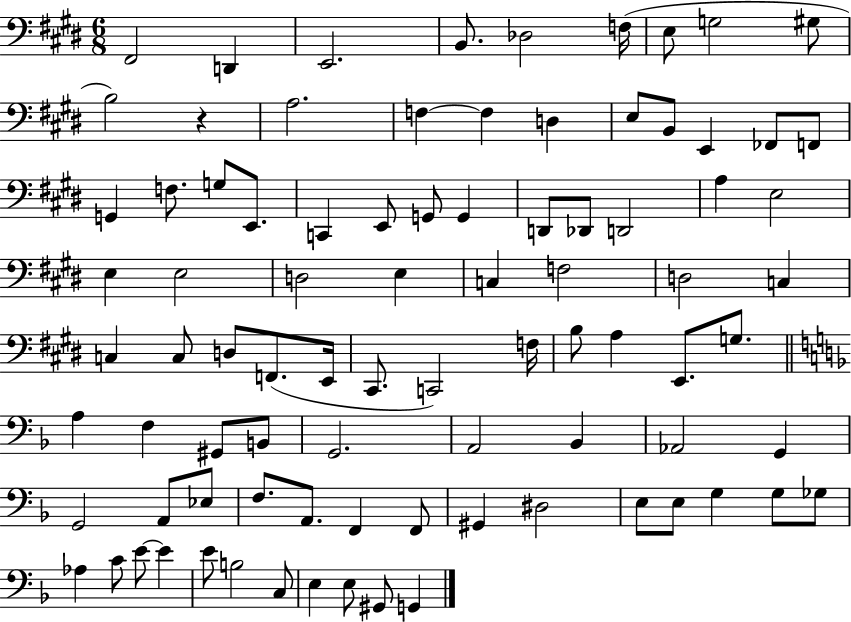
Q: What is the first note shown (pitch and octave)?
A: F#2